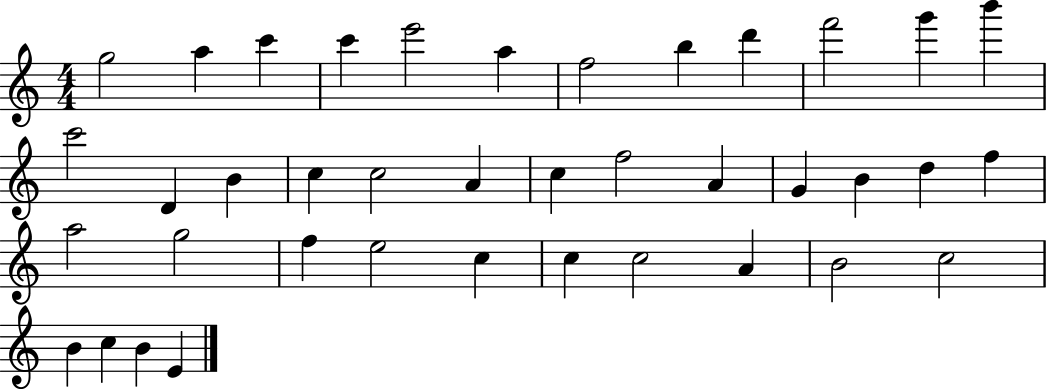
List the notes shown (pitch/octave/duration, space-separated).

G5/h A5/q C6/q C6/q E6/h A5/q F5/h B5/q D6/q F6/h G6/q B6/q C6/h D4/q B4/q C5/q C5/h A4/q C5/q F5/h A4/q G4/q B4/q D5/q F5/q A5/h G5/h F5/q E5/h C5/q C5/q C5/h A4/q B4/h C5/h B4/q C5/q B4/q E4/q